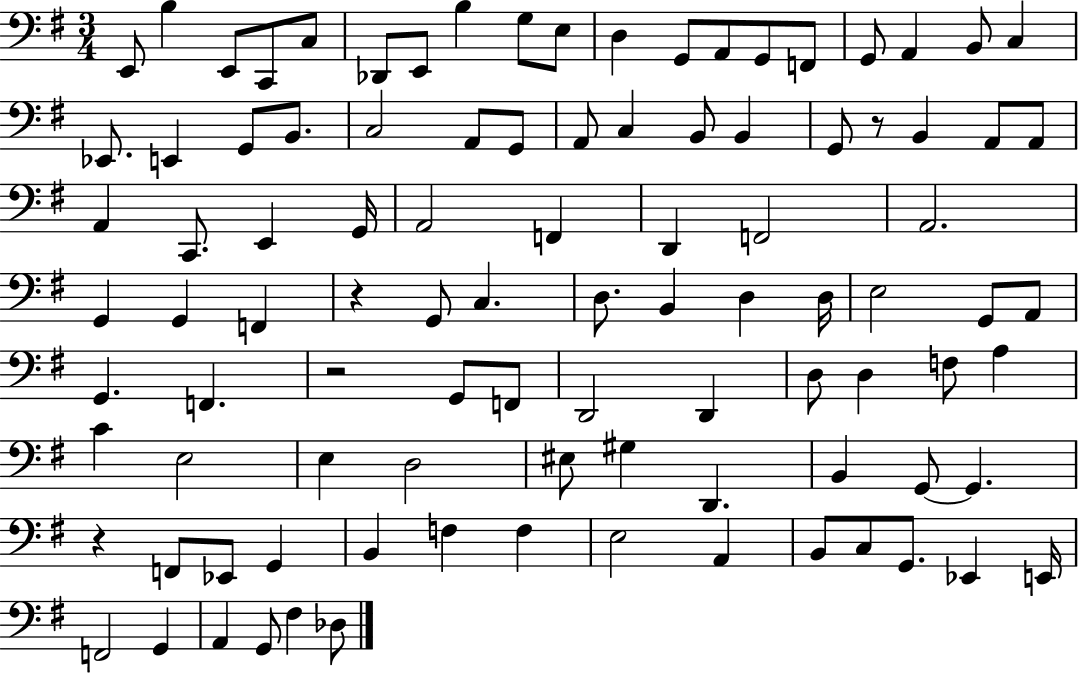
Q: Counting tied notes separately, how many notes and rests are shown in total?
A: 98